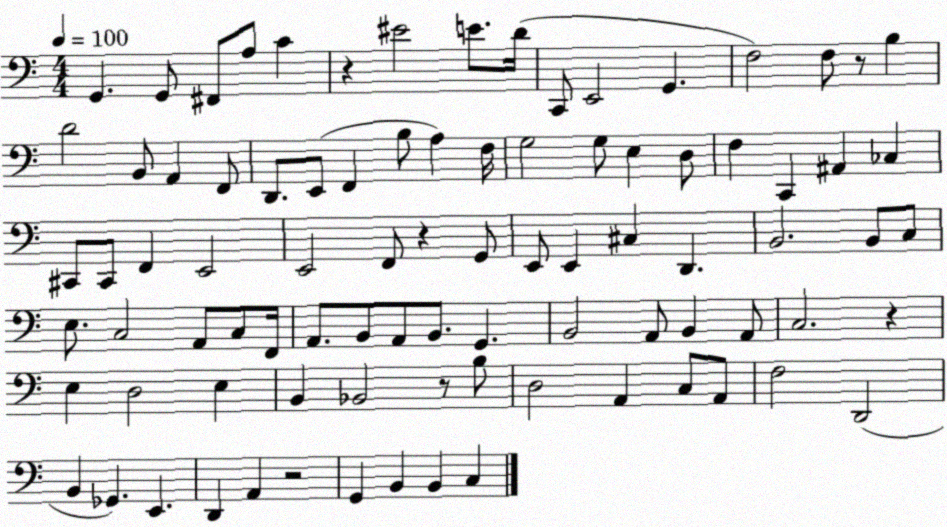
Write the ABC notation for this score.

X:1
T:
M:4/4
L:1/8
Q:1/4=100
K:C clef=bass
G,,3 G,, ^F,, A, C2 | z2 ^E4 =E3/2 (D/2 | C,, E,,4 G,,3 | F,4) F, z B,2 |
D4 B,, A,,2 F,, | D,,3/2 (E,, F,,2 B, A,2) F,/2 | G,4 G, E,2 D, | F,2 C,,2 ^A,,2 _C,2 |
^C,, ^C,, F,,2 E,,4 | E,,4 F,, z2 G,, | E,, E,,2 ^C,2 D,,3 | B,,6 B,, C, |
E,3/2 C,4 A,, C, F,,/2 | A,,3/2 B,, A,, B,,3/2 G,,3 | B,,4 A,, B,,2 A,, | C,6 z2 |
E,2 D,4 E,2 | B,,2 _B,,4 z =B, | D,4 A,,2 C, A,, | F,4 (D,,4 |
B,,2 _G,,3) E,,3 | D,,2 A,,2 z4 | G,,2 B,,2 B,,2 C,2 |]